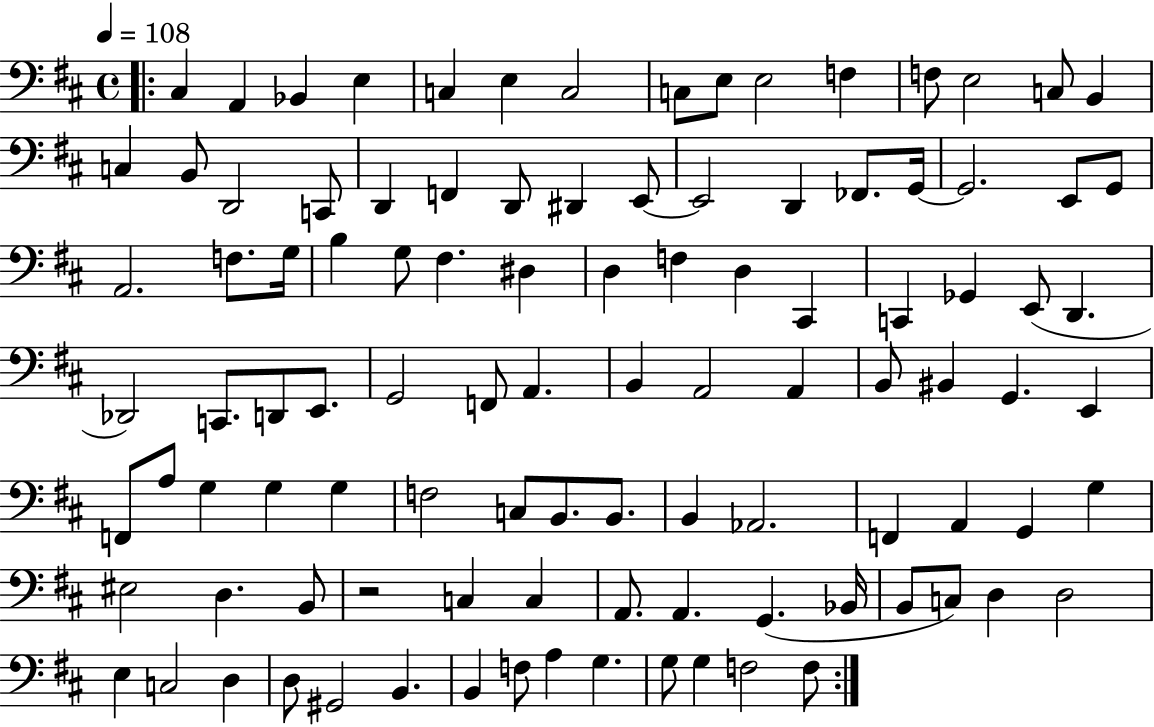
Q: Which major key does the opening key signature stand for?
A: D major